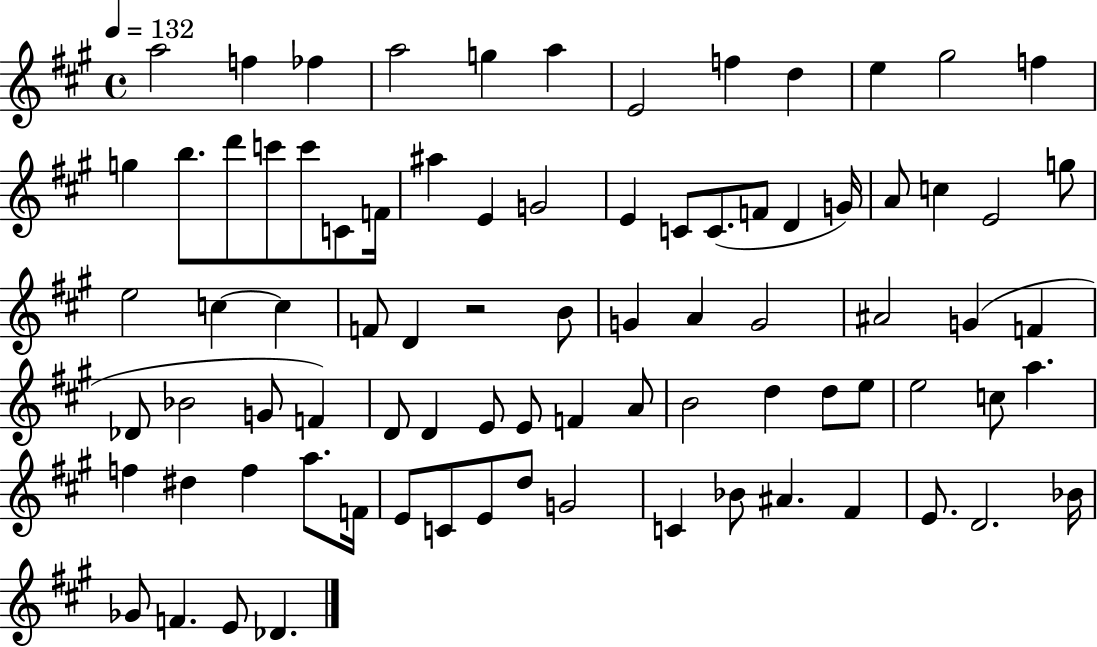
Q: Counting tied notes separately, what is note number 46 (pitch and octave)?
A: Bb4